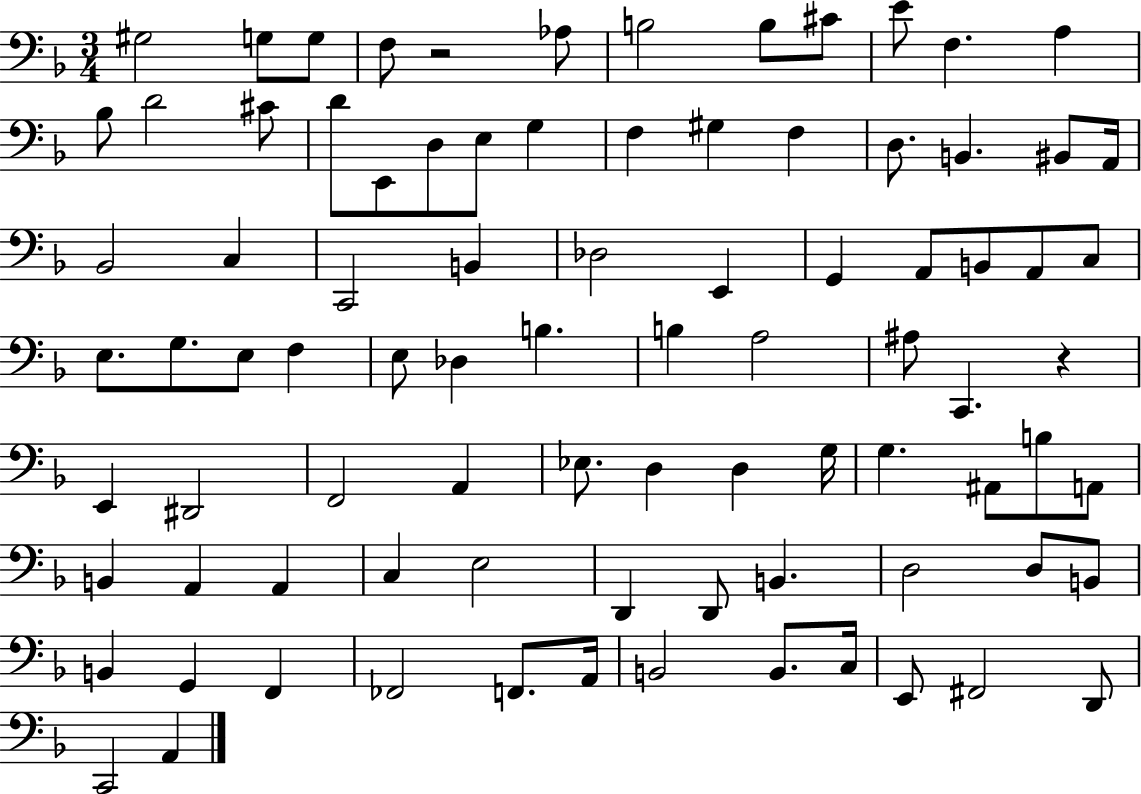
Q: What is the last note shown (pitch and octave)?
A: A2